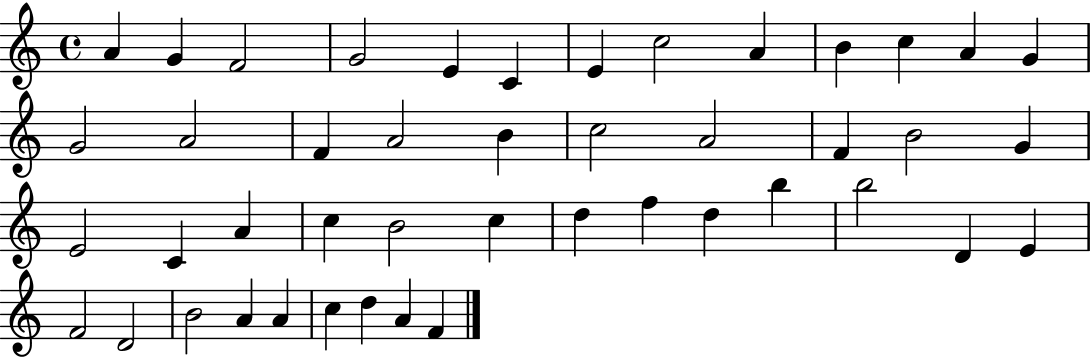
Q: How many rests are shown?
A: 0